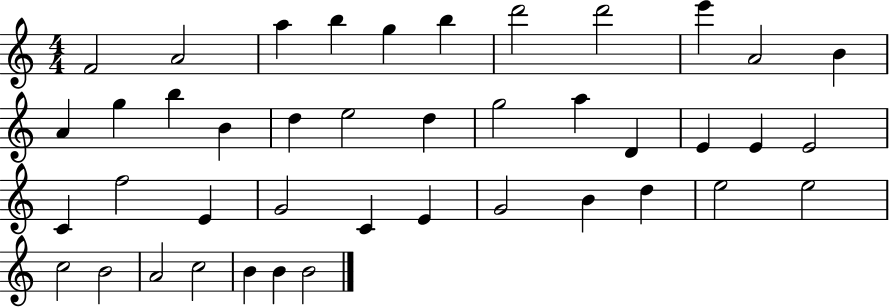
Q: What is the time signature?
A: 4/4